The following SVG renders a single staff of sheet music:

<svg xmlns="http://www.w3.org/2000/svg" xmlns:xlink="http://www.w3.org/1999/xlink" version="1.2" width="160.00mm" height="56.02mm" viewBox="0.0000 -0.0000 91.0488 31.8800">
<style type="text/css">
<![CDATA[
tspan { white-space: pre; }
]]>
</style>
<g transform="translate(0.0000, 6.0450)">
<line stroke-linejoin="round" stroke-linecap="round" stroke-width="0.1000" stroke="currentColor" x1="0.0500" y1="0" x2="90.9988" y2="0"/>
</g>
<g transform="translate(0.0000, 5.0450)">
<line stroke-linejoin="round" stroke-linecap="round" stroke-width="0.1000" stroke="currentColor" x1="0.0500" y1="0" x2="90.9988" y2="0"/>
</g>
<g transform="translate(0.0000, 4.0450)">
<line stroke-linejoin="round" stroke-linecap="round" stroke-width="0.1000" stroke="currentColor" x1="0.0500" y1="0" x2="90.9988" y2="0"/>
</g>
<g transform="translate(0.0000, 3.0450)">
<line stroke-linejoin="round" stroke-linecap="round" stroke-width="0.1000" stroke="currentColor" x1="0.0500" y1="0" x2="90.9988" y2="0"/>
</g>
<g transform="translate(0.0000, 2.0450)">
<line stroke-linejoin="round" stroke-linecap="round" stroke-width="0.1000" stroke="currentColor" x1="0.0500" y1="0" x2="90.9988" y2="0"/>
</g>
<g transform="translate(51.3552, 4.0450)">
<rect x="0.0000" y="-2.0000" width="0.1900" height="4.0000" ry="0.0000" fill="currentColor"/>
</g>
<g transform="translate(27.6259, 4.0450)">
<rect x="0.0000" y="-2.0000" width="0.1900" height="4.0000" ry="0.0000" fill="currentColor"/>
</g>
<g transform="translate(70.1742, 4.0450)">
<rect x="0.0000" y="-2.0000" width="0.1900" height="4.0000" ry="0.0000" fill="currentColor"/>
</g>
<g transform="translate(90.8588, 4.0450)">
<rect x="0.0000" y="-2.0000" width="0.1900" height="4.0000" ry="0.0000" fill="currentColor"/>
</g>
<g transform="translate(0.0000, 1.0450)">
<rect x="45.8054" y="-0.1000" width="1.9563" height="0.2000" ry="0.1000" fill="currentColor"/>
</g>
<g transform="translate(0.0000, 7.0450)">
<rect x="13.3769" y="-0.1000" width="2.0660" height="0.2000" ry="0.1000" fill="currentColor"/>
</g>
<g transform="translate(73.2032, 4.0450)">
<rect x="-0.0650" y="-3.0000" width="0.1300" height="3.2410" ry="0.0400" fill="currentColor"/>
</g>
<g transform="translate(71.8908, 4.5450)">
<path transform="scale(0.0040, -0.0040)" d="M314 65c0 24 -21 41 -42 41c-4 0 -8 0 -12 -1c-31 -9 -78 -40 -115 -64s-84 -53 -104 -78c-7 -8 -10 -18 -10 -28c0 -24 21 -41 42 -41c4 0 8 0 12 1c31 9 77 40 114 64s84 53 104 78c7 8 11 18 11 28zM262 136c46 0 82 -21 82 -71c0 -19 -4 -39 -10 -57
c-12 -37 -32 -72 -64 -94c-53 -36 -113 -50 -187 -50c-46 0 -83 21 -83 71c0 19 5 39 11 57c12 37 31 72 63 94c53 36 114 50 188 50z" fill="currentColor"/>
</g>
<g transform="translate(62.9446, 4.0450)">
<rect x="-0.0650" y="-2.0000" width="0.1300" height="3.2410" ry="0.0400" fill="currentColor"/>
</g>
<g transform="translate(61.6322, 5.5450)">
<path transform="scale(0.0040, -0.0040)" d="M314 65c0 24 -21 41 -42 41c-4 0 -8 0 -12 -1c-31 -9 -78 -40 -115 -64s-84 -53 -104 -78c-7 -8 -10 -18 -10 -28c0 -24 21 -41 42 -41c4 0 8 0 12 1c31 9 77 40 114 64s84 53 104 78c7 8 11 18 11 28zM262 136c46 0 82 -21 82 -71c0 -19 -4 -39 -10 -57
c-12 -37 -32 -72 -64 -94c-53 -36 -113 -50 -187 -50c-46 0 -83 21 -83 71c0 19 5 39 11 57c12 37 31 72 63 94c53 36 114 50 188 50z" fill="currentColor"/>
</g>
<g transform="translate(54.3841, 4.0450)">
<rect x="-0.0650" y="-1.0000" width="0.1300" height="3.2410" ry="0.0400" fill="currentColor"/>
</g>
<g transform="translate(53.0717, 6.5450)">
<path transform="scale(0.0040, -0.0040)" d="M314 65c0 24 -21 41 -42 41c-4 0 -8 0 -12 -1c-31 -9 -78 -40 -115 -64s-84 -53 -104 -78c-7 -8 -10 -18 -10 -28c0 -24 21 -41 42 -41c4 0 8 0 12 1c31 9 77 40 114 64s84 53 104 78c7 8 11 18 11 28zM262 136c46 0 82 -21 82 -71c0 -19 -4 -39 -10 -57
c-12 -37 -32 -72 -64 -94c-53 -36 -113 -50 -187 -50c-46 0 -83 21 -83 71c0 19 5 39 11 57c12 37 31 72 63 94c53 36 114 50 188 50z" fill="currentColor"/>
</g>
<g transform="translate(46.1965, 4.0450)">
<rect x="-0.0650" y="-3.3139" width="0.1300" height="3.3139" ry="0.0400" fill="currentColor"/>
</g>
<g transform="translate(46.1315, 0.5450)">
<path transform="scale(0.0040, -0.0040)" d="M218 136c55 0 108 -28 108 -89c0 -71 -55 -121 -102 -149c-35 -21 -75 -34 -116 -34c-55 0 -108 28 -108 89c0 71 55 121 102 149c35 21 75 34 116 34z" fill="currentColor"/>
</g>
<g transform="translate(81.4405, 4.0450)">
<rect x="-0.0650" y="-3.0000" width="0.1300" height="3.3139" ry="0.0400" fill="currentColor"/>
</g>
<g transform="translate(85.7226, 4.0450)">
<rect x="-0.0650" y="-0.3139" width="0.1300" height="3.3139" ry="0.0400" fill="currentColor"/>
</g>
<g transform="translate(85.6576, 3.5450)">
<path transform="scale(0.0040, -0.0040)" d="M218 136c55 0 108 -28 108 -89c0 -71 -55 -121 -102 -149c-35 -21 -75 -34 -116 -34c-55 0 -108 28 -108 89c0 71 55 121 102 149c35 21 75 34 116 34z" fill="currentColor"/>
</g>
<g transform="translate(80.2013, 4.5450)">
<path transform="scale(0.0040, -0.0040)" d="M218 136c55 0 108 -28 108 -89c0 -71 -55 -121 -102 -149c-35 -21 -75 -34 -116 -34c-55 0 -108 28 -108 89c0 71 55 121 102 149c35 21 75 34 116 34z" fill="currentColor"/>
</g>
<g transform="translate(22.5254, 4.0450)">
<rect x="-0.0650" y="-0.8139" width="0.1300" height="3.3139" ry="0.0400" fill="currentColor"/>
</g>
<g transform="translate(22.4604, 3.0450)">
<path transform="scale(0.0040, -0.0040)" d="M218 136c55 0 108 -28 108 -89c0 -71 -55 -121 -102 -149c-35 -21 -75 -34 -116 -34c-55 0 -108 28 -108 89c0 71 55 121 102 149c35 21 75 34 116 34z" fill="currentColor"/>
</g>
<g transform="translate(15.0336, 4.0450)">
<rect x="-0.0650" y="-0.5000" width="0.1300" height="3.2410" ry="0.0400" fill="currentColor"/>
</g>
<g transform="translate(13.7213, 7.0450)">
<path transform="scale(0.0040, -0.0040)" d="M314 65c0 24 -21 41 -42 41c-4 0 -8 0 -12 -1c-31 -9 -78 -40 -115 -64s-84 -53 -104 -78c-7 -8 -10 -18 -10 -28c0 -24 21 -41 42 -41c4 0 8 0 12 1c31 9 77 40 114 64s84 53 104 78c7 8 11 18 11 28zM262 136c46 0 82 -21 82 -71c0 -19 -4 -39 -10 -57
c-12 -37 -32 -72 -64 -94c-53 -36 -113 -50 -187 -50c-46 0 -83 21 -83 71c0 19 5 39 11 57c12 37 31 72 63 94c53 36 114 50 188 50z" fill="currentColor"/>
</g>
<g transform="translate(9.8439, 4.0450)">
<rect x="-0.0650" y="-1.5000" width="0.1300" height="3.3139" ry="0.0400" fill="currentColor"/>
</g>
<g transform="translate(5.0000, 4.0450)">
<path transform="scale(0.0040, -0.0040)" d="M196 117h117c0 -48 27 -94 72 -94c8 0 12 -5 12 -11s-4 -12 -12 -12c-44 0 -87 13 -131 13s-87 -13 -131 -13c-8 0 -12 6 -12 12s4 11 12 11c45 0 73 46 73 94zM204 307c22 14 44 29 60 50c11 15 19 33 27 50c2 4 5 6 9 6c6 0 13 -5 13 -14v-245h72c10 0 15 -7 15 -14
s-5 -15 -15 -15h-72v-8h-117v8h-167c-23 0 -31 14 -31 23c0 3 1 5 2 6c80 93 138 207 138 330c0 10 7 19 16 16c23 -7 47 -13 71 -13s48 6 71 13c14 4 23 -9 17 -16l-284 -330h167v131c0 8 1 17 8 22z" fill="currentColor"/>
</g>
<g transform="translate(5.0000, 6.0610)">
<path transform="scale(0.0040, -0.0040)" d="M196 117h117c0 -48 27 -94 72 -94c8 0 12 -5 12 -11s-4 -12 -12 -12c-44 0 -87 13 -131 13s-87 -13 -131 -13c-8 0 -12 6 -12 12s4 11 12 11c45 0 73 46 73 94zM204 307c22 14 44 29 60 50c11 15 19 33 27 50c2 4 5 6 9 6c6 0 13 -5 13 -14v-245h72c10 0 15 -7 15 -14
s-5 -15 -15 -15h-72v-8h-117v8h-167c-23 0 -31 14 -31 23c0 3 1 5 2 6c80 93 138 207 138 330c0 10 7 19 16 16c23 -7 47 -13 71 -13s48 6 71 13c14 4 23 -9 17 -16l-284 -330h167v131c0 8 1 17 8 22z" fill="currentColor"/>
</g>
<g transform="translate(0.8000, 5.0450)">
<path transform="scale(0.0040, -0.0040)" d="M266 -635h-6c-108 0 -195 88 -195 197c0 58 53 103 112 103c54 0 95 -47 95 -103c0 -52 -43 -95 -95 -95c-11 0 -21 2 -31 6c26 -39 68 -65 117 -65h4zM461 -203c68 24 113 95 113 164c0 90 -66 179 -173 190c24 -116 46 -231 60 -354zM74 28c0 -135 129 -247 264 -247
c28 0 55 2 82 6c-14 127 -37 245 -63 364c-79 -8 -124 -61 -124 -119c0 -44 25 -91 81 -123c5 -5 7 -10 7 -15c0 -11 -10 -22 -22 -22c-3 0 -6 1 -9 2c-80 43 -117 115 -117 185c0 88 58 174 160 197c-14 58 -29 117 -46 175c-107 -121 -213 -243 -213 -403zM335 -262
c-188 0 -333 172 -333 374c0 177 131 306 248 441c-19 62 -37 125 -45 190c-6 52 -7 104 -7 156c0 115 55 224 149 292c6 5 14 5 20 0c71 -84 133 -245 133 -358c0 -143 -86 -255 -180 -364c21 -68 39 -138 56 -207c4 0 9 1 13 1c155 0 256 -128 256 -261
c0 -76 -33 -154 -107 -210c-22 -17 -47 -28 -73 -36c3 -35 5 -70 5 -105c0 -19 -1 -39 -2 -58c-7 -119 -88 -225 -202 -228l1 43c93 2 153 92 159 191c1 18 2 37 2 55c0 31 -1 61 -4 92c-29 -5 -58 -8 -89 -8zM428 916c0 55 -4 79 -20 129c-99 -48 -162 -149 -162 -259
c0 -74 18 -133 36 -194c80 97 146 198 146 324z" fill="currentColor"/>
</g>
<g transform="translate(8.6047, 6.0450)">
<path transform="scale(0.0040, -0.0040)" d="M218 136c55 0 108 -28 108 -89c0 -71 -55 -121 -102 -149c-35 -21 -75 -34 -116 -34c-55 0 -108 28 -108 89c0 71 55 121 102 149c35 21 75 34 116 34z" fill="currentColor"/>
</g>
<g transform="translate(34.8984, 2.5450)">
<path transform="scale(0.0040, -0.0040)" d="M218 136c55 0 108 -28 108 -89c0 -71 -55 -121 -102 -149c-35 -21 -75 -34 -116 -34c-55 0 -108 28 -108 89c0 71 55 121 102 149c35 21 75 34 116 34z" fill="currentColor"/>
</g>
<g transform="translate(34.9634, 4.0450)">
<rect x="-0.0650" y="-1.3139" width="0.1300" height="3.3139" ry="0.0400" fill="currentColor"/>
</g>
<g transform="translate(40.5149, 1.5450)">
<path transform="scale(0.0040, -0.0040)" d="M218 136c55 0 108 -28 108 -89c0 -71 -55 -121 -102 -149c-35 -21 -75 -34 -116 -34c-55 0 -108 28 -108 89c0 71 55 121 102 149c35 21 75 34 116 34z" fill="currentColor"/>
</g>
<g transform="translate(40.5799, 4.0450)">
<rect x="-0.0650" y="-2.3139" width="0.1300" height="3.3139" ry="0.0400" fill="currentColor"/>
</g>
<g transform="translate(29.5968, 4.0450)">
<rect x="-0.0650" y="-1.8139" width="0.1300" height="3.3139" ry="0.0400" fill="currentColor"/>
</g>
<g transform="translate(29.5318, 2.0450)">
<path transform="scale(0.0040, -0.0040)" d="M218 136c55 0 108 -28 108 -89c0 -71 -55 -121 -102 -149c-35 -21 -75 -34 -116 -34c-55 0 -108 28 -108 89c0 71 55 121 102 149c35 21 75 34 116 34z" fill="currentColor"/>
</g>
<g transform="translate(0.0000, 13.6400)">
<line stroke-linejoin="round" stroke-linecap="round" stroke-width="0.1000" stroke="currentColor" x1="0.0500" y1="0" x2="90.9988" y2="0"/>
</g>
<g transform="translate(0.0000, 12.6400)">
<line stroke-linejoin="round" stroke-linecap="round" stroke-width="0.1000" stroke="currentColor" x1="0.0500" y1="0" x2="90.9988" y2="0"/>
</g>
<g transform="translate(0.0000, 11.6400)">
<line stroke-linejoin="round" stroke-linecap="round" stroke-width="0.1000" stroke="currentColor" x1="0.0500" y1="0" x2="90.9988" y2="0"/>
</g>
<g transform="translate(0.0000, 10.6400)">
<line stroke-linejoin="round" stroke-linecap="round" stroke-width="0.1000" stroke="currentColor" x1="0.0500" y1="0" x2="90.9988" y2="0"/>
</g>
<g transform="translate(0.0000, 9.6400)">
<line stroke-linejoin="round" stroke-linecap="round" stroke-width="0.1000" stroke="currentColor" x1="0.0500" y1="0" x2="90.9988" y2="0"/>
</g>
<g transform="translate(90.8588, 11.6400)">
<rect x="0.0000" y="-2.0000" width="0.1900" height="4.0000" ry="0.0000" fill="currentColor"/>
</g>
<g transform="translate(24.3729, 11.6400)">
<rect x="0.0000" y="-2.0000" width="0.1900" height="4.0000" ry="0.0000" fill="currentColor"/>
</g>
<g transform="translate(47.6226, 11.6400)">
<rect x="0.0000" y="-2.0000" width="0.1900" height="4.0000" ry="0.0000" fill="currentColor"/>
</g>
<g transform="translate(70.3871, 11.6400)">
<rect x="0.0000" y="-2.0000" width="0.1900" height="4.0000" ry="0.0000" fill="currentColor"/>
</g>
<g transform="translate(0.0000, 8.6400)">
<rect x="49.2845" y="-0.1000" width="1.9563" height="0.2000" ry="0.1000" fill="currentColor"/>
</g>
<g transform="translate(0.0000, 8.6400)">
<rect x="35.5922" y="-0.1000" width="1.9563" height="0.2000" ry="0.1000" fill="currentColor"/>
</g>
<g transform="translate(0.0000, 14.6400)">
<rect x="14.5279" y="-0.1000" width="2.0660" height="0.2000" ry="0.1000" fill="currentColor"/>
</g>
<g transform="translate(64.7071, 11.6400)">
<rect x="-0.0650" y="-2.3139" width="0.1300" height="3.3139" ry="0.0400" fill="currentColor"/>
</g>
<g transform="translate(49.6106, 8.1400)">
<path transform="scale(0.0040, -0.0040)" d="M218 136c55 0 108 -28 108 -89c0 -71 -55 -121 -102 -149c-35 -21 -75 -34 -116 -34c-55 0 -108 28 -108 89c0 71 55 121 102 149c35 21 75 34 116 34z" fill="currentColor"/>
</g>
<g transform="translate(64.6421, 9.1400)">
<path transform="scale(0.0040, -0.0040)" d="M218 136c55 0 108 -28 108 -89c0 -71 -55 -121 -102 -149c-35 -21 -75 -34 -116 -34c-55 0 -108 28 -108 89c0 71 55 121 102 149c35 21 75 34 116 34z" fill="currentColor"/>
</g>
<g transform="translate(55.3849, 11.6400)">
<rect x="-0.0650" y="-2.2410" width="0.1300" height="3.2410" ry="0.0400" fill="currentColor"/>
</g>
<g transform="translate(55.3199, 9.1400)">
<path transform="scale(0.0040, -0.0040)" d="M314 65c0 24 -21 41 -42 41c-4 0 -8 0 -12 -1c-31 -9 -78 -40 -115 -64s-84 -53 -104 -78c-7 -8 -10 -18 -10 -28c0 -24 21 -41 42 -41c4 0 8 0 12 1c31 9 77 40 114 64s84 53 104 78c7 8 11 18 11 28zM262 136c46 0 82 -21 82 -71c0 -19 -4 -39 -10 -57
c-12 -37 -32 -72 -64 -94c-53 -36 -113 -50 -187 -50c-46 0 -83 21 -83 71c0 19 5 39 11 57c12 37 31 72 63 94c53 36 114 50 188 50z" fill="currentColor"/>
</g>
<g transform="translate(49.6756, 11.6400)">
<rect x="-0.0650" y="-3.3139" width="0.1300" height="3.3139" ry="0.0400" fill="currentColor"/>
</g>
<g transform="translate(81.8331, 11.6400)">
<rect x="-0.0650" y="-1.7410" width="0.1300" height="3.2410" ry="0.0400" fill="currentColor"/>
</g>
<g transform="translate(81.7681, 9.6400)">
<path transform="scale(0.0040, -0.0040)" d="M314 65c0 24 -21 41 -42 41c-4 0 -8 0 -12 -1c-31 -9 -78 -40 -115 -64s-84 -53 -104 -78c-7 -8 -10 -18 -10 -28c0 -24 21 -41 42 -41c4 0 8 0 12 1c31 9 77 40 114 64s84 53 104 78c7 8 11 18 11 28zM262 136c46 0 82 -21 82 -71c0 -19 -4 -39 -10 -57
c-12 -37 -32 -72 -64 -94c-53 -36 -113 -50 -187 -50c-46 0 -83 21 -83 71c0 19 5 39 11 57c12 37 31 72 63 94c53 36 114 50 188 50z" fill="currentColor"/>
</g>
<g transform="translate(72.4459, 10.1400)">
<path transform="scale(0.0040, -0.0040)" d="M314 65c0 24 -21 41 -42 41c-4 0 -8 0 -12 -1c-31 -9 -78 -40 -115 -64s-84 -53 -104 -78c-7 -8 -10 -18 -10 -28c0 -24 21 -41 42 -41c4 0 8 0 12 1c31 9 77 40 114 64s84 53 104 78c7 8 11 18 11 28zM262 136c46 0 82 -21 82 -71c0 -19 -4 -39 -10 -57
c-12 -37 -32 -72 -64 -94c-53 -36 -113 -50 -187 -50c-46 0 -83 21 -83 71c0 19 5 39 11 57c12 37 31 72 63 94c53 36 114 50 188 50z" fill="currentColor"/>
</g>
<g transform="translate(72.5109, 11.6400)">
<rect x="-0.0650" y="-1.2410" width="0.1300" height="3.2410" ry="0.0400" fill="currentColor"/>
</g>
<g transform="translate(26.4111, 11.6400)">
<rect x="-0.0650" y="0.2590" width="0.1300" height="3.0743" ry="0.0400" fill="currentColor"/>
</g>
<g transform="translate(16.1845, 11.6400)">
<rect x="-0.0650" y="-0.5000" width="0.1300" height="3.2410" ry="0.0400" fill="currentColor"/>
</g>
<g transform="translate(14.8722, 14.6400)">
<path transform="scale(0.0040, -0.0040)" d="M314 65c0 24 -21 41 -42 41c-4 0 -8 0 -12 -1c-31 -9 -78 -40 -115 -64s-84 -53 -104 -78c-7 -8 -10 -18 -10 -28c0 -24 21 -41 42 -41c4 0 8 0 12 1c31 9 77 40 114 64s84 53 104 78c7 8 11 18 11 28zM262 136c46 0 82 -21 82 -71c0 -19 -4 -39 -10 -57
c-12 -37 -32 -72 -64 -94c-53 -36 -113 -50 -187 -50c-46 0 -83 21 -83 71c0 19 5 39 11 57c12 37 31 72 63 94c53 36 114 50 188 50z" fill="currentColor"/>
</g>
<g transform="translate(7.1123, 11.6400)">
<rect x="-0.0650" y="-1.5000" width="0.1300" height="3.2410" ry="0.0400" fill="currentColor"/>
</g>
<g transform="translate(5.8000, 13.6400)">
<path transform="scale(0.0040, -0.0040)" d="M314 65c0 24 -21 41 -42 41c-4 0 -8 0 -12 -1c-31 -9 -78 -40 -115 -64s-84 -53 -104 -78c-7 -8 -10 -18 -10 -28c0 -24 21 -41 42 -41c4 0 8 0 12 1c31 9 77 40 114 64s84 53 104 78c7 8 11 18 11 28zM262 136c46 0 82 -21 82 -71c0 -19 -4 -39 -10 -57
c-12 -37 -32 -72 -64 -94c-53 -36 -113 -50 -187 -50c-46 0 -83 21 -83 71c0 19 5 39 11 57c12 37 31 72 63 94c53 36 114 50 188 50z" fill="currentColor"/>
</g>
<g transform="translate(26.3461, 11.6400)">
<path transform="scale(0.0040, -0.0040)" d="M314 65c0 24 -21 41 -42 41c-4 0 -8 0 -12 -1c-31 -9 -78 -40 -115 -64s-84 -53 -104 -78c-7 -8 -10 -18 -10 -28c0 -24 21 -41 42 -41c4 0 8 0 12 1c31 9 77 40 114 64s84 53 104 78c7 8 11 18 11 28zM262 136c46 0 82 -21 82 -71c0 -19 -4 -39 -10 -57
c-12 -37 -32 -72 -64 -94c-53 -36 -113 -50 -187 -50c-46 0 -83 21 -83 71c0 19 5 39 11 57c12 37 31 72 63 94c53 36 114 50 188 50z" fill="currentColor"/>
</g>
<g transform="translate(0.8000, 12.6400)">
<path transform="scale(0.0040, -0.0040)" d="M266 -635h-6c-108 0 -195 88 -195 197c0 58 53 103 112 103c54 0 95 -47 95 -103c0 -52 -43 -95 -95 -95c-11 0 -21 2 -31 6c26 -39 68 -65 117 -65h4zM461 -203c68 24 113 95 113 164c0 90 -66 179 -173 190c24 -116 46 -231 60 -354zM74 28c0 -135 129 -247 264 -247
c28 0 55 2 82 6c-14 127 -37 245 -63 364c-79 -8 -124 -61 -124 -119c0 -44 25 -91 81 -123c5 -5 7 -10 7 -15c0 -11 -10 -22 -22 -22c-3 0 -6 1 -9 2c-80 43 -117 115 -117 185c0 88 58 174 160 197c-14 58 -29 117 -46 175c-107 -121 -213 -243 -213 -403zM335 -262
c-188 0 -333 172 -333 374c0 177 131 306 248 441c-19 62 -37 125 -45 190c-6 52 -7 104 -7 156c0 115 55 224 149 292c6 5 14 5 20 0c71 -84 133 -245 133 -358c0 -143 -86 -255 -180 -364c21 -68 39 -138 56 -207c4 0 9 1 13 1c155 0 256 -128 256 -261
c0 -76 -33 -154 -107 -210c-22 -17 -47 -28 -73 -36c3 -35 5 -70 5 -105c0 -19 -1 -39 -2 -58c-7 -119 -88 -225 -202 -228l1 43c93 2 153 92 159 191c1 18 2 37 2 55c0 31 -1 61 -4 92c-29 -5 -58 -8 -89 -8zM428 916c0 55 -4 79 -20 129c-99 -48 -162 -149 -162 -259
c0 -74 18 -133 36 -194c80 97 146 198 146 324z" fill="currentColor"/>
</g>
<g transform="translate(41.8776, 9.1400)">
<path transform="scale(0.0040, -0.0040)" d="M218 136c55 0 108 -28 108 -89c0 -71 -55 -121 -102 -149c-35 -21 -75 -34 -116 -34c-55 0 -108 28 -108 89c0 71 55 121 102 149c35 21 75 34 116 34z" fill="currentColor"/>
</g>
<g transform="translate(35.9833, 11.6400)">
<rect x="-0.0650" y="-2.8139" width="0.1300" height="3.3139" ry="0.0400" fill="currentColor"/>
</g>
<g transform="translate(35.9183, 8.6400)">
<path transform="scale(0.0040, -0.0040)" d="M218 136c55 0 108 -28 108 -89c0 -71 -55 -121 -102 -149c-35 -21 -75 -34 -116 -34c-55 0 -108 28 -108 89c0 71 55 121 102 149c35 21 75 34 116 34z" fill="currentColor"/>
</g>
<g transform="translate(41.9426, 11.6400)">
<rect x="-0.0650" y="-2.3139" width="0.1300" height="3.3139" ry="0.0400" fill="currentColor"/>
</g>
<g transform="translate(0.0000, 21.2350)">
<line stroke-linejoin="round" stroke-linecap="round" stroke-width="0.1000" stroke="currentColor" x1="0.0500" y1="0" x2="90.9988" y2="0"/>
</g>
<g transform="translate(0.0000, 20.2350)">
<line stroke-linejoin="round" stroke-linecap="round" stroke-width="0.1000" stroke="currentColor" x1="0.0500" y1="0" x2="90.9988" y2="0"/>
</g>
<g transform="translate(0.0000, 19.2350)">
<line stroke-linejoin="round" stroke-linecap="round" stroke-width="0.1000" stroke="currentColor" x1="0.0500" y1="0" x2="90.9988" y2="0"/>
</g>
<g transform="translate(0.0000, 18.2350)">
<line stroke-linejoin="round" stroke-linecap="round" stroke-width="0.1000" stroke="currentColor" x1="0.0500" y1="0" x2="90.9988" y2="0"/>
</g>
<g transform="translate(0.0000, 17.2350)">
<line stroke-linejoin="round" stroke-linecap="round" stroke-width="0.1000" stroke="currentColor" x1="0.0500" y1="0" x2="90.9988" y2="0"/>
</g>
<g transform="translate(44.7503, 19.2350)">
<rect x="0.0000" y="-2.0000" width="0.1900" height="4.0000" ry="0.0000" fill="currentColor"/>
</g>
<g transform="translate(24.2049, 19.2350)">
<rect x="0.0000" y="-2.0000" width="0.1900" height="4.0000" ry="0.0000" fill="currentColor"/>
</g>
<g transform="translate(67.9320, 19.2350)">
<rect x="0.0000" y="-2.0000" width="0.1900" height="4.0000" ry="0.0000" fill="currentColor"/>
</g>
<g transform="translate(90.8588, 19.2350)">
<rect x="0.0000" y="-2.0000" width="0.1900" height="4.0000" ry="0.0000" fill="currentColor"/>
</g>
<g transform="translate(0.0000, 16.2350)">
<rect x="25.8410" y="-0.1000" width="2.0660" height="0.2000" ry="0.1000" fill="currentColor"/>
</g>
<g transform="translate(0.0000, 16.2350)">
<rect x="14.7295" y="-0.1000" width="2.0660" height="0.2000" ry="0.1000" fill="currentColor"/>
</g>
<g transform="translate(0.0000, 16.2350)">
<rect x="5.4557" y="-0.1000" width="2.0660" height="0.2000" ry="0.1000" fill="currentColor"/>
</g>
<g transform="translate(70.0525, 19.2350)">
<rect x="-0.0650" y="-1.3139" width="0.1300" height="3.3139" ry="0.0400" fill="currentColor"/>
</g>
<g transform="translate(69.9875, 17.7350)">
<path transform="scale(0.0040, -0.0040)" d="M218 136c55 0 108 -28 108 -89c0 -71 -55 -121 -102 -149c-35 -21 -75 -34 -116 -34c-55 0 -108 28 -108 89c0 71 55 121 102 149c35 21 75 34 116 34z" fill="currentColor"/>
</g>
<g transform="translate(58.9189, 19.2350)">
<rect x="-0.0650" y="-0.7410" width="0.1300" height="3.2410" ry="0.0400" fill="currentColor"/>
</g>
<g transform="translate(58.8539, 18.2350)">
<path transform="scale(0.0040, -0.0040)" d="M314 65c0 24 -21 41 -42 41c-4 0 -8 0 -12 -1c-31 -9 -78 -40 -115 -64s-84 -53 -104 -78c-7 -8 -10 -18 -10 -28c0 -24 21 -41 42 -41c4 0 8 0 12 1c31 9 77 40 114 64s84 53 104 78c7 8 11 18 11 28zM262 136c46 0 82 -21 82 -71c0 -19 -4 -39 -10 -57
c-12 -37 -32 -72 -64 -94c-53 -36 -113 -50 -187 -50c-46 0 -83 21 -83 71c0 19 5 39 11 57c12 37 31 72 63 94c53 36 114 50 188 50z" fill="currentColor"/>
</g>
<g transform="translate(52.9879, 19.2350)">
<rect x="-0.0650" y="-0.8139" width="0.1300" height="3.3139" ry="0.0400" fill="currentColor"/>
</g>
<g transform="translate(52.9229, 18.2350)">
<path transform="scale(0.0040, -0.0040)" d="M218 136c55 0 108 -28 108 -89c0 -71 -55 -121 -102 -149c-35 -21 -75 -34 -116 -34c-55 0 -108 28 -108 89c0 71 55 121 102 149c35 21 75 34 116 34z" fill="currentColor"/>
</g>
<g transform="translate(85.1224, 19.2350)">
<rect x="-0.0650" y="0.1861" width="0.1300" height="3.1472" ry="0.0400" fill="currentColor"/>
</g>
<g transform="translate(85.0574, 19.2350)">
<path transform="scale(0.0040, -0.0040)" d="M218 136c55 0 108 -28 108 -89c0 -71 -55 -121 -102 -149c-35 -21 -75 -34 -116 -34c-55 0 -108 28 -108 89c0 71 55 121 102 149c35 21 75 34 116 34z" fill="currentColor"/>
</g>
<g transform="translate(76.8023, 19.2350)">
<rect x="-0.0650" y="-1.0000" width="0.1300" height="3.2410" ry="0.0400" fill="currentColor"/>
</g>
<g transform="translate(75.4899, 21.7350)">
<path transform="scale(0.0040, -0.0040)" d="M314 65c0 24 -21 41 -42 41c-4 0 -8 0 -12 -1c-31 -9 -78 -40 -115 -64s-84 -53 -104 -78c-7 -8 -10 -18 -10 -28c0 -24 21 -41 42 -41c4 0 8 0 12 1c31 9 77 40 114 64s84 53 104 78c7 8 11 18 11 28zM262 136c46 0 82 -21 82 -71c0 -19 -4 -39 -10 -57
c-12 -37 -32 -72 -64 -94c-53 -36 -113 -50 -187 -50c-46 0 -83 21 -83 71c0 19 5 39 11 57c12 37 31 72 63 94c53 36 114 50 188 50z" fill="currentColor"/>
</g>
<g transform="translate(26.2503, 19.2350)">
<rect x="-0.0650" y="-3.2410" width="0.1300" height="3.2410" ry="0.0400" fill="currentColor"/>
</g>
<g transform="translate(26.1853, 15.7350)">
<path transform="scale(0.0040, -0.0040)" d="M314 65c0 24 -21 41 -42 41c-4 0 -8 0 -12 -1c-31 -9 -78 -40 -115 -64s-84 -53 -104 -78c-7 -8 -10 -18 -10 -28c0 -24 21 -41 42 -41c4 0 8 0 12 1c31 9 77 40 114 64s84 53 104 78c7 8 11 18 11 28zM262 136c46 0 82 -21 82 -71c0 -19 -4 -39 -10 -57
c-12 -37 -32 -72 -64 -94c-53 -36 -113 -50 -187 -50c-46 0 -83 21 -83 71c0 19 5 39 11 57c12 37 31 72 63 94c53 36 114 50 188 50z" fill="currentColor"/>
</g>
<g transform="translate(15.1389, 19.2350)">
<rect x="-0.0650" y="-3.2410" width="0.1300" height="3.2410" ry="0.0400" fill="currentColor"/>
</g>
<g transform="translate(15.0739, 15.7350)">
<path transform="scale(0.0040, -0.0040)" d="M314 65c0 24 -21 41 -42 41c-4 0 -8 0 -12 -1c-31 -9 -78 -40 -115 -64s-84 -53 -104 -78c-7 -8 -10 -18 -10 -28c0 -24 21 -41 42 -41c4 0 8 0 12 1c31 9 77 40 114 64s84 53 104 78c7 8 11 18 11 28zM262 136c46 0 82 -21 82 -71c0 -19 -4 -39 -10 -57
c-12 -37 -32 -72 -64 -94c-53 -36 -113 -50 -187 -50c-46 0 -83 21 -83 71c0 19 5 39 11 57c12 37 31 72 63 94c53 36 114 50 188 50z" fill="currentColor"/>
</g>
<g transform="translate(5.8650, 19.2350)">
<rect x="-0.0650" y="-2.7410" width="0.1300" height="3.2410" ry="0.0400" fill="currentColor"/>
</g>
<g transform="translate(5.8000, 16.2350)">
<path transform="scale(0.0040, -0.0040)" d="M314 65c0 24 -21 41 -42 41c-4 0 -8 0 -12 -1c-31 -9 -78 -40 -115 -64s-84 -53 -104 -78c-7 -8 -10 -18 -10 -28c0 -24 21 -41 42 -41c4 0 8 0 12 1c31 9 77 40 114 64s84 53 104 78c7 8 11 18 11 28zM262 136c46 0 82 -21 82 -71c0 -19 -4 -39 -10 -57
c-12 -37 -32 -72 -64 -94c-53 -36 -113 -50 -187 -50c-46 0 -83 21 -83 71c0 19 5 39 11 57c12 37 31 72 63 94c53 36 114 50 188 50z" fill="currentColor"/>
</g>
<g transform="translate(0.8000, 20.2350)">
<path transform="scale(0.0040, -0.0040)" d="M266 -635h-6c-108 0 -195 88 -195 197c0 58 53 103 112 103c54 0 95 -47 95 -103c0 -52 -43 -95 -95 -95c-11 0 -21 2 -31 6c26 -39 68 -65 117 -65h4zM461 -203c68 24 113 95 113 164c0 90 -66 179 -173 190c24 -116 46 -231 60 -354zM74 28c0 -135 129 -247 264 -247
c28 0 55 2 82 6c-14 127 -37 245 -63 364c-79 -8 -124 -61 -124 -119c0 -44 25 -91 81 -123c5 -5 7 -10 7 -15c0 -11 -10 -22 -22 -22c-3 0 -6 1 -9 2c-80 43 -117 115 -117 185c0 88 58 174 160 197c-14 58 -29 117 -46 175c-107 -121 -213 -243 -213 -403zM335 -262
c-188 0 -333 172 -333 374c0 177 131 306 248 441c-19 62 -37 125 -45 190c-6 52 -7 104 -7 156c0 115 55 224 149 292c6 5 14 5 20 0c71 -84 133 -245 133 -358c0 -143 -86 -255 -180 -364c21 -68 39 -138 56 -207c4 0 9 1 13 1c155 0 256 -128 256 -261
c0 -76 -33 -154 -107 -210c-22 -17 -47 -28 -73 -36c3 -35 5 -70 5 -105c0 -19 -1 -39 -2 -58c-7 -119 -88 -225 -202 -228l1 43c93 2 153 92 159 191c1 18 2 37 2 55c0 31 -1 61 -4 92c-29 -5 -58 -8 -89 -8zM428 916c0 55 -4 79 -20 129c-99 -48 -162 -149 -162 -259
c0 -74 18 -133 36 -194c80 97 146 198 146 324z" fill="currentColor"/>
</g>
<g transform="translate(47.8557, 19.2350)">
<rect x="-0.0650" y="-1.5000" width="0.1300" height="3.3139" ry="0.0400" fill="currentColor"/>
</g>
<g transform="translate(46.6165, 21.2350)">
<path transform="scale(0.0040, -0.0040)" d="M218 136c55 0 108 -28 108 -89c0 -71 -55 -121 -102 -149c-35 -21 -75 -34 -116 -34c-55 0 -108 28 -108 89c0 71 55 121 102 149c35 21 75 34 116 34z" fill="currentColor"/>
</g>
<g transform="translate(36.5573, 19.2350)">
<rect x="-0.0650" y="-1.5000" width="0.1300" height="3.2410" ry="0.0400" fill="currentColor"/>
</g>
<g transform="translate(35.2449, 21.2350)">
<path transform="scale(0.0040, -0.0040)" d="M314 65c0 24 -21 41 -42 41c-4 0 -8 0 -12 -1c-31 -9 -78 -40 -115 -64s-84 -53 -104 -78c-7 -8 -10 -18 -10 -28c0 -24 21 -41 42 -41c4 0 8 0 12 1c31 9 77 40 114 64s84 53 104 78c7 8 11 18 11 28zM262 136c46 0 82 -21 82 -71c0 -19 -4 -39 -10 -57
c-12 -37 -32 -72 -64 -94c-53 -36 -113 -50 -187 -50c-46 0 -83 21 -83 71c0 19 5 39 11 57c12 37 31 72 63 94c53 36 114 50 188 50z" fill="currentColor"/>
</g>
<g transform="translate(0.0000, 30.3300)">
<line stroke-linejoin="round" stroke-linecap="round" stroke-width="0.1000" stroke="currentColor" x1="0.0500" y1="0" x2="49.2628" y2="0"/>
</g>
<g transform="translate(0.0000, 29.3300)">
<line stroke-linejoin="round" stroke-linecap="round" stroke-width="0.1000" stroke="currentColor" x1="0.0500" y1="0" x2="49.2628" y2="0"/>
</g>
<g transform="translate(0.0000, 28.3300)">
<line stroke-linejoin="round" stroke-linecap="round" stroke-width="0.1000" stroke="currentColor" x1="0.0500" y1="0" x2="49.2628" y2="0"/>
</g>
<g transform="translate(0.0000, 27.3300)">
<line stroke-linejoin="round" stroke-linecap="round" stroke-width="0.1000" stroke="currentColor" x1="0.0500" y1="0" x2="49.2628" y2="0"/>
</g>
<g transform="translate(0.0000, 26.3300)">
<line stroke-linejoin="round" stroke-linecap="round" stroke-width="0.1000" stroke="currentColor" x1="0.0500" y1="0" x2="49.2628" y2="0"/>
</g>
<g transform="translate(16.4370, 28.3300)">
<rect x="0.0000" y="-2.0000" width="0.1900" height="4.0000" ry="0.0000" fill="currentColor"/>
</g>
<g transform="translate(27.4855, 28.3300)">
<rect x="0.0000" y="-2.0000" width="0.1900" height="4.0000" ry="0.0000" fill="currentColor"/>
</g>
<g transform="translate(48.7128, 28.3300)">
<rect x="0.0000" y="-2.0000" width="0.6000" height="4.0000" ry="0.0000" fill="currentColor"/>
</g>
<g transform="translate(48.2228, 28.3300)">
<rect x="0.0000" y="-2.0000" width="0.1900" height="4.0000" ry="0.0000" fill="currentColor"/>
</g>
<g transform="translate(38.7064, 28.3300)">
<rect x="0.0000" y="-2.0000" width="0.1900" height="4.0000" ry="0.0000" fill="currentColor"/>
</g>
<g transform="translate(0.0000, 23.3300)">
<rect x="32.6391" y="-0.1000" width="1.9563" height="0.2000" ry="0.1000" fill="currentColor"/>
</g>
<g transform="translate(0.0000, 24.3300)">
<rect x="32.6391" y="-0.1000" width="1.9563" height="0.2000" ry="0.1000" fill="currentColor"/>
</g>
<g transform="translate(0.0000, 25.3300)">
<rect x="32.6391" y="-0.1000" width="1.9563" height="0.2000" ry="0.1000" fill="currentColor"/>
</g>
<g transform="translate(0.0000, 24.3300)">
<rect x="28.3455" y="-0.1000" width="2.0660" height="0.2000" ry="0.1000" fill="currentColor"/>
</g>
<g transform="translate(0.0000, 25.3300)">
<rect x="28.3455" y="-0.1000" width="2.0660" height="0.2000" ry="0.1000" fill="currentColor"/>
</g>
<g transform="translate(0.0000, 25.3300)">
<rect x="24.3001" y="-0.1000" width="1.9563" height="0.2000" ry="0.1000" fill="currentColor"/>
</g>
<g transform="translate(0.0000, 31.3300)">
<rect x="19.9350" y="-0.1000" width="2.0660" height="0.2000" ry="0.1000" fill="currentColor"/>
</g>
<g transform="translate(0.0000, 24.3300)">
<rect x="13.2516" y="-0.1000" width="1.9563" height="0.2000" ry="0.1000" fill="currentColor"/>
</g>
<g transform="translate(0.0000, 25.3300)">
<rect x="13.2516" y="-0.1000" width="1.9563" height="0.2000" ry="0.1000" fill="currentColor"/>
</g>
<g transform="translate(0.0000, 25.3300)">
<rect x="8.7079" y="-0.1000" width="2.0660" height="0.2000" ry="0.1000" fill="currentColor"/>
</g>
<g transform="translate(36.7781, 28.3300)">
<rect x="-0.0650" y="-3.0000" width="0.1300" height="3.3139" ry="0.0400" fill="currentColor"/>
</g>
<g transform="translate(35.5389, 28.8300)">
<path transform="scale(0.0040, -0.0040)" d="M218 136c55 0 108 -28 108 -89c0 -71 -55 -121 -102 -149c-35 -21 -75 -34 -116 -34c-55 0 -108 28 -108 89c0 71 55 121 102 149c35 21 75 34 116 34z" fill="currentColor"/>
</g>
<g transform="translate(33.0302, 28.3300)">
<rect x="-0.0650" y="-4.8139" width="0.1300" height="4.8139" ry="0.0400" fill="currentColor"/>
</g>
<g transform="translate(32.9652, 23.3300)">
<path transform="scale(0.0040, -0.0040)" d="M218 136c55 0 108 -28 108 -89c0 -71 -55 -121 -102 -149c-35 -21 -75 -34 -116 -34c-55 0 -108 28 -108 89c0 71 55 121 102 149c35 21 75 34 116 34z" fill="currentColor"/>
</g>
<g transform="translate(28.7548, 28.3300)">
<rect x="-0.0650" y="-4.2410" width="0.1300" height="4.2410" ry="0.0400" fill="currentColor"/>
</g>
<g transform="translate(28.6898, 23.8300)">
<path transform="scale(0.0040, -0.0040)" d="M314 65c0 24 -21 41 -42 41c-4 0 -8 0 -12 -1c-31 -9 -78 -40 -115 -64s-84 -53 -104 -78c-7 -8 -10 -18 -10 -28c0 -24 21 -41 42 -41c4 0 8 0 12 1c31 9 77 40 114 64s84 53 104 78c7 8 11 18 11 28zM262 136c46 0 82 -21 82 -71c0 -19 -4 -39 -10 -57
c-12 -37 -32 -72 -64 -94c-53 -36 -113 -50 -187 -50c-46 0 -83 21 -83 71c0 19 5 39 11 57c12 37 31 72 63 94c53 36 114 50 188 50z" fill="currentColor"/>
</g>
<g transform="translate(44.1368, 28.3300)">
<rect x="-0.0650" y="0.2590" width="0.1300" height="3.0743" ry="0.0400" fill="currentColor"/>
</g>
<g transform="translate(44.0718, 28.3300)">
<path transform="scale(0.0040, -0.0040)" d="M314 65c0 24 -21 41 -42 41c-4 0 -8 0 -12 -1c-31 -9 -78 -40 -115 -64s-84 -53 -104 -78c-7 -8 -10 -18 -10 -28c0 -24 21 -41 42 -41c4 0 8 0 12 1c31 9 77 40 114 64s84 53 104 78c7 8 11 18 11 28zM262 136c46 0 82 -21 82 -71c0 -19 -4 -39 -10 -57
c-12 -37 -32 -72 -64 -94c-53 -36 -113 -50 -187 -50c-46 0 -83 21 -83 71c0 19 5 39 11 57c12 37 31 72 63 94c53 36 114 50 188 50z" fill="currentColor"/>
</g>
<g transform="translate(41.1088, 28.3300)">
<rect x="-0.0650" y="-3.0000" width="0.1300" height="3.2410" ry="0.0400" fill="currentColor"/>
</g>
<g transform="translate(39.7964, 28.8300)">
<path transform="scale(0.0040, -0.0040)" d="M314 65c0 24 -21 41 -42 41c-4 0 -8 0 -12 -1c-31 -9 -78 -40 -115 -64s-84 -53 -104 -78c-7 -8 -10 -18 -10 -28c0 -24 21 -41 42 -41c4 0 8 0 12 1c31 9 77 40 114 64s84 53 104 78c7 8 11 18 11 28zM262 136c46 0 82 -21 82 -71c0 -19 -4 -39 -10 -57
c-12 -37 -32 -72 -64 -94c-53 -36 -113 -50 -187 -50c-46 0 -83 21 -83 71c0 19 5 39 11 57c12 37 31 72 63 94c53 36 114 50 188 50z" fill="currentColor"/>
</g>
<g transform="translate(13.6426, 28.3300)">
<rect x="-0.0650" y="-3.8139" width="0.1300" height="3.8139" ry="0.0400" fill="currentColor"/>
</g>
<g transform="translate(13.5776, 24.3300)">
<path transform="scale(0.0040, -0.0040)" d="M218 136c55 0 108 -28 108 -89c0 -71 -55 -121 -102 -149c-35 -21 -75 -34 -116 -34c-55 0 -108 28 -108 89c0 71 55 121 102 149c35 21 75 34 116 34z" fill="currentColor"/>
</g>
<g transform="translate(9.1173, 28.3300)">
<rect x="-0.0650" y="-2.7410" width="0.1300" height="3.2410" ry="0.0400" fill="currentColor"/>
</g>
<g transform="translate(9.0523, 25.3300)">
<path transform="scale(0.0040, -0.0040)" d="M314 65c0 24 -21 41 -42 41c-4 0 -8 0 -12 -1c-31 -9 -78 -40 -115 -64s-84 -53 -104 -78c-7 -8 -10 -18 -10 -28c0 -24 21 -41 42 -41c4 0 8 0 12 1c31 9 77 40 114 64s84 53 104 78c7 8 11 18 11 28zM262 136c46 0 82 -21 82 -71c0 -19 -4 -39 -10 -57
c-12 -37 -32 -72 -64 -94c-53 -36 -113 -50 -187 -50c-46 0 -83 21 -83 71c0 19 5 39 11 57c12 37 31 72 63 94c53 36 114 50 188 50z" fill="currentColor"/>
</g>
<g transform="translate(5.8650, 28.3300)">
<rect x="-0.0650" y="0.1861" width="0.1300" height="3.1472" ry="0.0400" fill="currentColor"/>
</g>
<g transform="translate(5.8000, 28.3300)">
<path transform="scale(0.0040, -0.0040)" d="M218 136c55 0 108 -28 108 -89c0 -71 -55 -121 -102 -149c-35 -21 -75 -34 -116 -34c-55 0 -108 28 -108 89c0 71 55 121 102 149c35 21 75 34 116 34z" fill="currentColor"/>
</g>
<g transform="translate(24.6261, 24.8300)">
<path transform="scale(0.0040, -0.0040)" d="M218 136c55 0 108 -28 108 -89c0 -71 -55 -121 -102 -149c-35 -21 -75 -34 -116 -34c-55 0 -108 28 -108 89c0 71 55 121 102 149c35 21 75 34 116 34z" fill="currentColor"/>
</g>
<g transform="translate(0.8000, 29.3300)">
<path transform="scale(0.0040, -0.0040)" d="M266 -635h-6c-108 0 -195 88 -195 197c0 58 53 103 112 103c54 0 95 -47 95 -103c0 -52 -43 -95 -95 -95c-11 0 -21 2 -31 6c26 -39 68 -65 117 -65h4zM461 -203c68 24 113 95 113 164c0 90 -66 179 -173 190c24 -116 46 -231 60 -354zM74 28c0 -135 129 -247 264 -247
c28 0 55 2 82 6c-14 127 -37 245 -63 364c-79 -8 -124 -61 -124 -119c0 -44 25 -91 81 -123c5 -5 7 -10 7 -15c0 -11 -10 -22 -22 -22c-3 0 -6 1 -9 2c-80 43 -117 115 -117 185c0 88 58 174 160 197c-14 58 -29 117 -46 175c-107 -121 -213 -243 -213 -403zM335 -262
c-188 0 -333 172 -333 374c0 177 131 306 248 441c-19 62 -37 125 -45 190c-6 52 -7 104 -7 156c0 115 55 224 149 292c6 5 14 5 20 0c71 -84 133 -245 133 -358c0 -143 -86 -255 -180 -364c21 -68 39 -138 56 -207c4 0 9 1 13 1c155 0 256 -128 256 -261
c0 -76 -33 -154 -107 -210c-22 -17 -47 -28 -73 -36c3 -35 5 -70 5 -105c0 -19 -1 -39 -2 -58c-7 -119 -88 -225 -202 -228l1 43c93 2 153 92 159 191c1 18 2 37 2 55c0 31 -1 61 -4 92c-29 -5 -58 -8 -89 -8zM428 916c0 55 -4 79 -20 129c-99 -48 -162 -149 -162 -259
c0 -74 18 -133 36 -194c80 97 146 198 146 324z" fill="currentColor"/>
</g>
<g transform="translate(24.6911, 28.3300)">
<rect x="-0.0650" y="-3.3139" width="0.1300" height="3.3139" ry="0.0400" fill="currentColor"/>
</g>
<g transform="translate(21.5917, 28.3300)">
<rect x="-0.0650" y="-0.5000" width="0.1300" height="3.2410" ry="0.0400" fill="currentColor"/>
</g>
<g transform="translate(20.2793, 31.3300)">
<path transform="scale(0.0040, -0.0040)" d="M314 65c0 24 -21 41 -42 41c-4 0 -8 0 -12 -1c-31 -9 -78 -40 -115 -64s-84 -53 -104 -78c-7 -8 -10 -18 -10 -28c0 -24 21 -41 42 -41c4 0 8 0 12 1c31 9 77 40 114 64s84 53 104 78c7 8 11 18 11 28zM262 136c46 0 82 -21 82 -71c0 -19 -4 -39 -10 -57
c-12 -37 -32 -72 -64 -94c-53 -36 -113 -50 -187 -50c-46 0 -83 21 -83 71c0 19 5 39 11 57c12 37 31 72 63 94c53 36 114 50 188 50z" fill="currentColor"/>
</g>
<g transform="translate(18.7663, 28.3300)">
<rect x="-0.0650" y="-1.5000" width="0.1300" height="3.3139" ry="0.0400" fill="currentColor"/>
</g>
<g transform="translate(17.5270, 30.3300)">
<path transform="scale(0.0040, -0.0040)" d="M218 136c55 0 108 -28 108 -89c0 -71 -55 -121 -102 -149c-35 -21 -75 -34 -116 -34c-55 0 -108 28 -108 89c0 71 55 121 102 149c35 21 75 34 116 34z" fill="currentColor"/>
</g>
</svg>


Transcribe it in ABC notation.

X:1
T:
M:4/4
L:1/8
K:C
E2 C4 d2 | f2 e2 g2 b2 | D4 F4 | A4 A2 c2 |
E4 C4 | B4 a2 g2 | b2 g4 g2 | e4 f4 |
a4 b4 | b4 E4 | E2 d2 d4 | e2 D4 B2 |
B2 a4 c'2 | E2 C4 b2 | d'4 e'2 A2 | A4 B4 |]